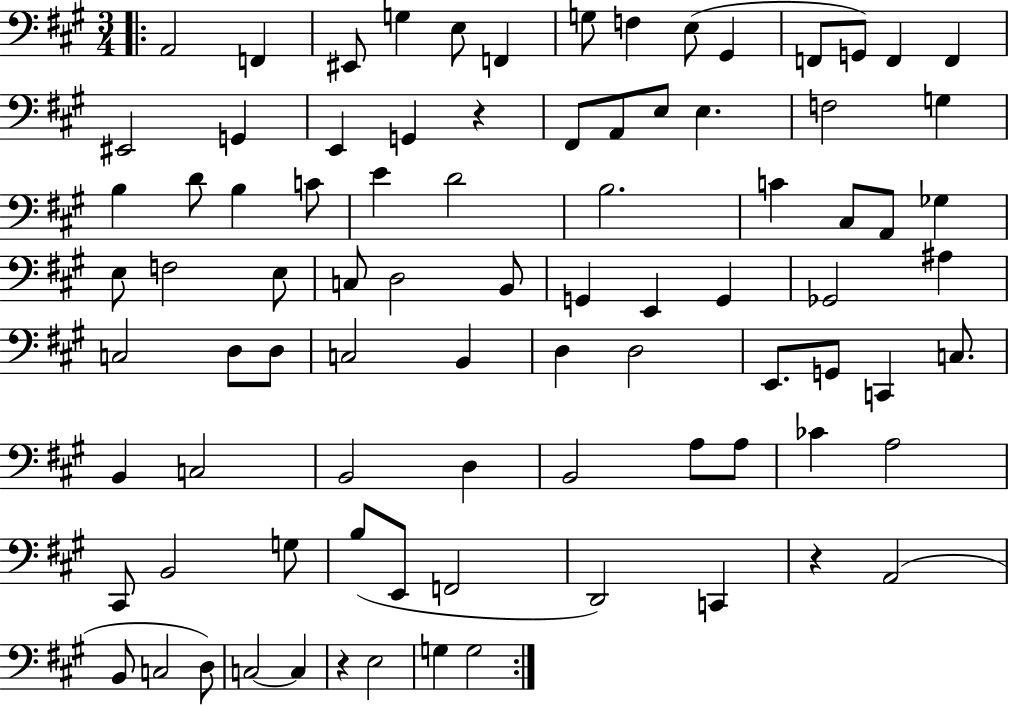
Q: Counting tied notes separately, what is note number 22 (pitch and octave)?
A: E3